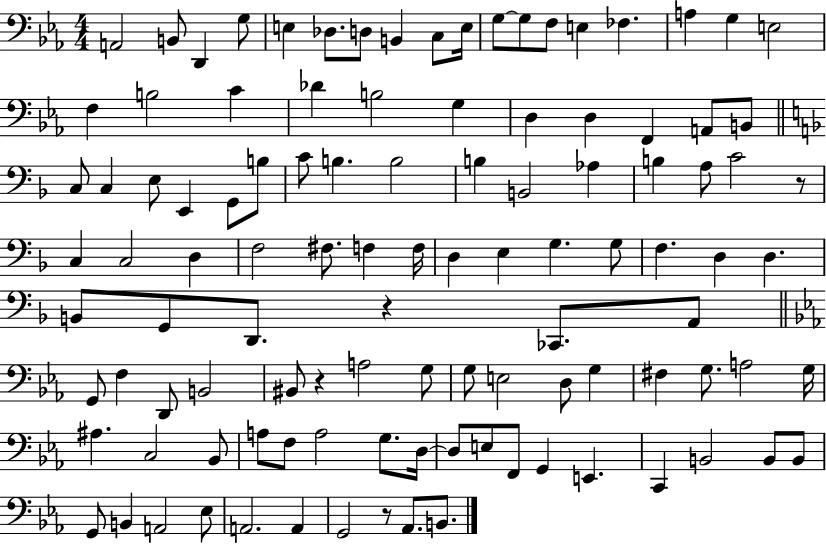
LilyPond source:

{
  \clef bass
  \numericTimeSignature
  \time 4/4
  \key ees \major
  a,2 b,8 d,4 g8 | e4 des8. d8 b,4 c8 e16 | g8~ g8 f8 e4 fes4. | a4 g4 e2 | \break f4 b2 c'4 | des'4 b2 g4 | d4 d4 f,4 a,8 b,8 | \bar "||" \break \key d \minor c8 c4 e8 e,4 g,8 b8 | c'8 b4. b2 | b4 b,2 aes4 | b4 a8 c'2 r8 | \break c4 c2 d4 | f2 fis8. f4 f16 | d4 e4 g4. g8 | f4. d4 d4. | \break b,8 g,8 d,8. r4 ces,8. a,8 | \bar "||" \break \key ees \major g,8 f4 d,8 b,2 | bis,8 r4 a2 g8 | g8 e2 d8 g4 | fis4 g8. a2 g16 | \break ais4. c2 bes,8 | a8 f8 a2 g8. d16~ | d8 e8 f,8 g,4 e,4. | c,4 b,2 b,8 b,8 | \break g,8 b,4 a,2 ees8 | a,2. a,4 | g,2 r8 aes,8. b,8. | \bar "|."
}